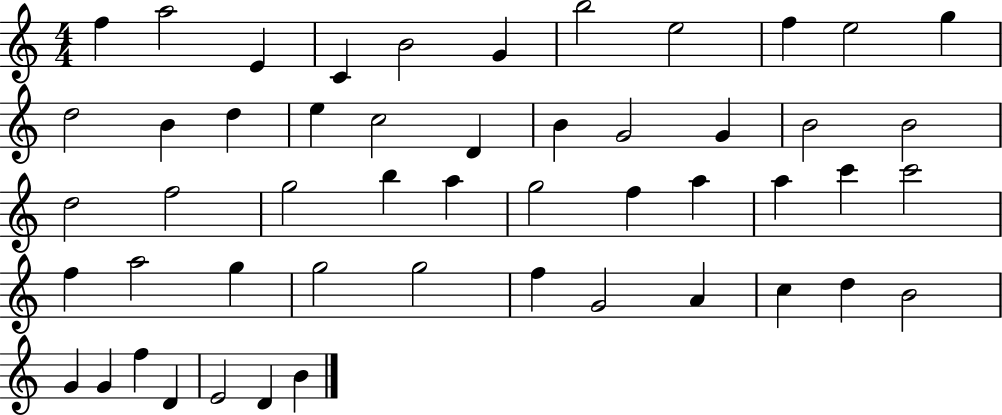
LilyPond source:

{
  \clef treble
  \numericTimeSignature
  \time 4/4
  \key c \major
  f''4 a''2 e'4 | c'4 b'2 g'4 | b''2 e''2 | f''4 e''2 g''4 | \break d''2 b'4 d''4 | e''4 c''2 d'4 | b'4 g'2 g'4 | b'2 b'2 | \break d''2 f''2 | g''2 b''4 a''4 | g''2 f''4 a''4 | a''4 c'''4 c'''2 | \break f''4 a''2 g''4 | g''2 g''2 | f''4 g'2 a'4 | c''4 d''4 b'2 | \break g'4 g'4 f''4 d'4 | e'2 d'4 b'4 | \bar "|."
}